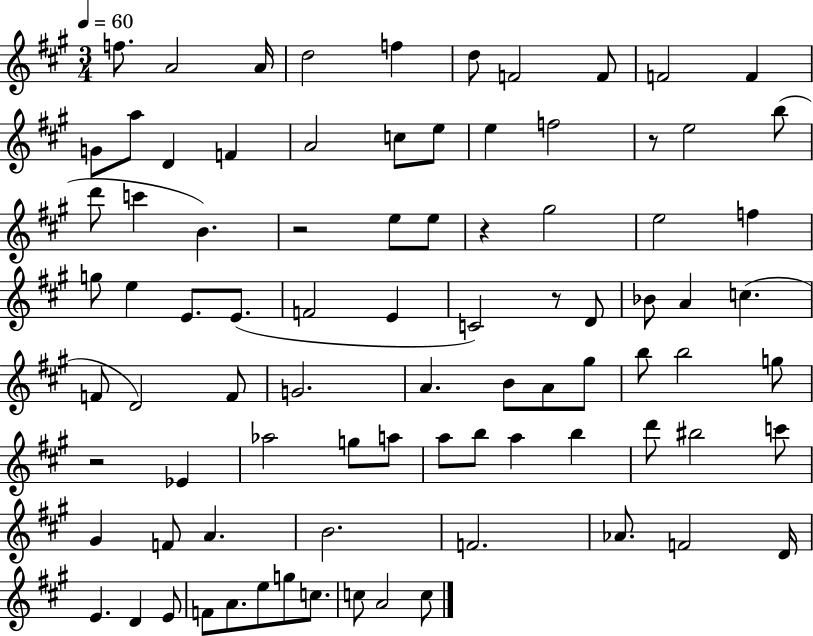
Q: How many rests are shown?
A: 5